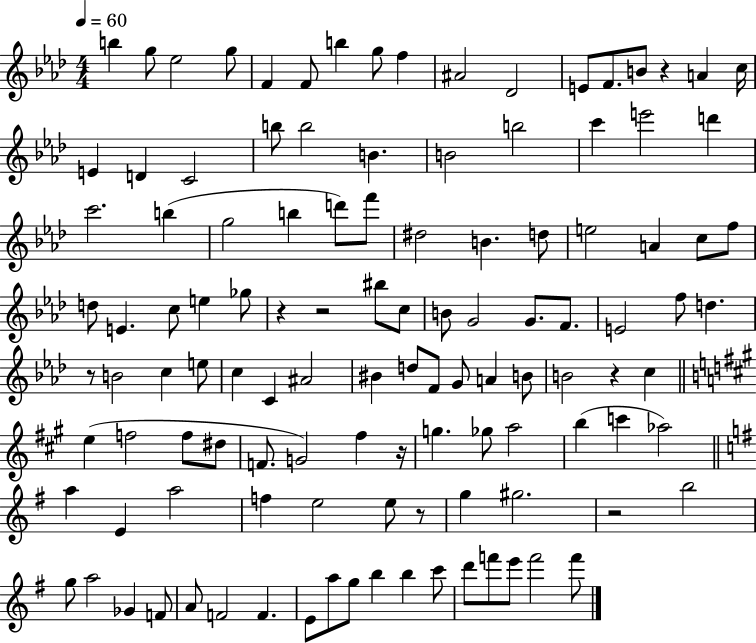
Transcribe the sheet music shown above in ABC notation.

X:1
T:
M:4/4
L:1/8
Q:1/4=60
K:Ab
=b2 g e4 g | F2 F =b2 g f2 | ^A4 D4 | =E F3/2 =B z2 =A2 c/2 |
=E2 =D2 C4 | =b =b4 =B3 | =B4 =b4 | c'2 =e'4 =d'2 |
c'6 (=b2 | g4 =b2 =d') f' | ^d4 =B3 =d | =e4 =A2 c f |
=d =E3 c =e2 _g | z2 z4 ^b c | =B G4 G3/2 F3/2 | =E4 f =d3 |
z =B4 c2 =e | c2 C2 ^A4 | ^B2 =d F G =A2 =B | =B4 z2 c2 ||
K:A
(e2 =f4 =f ^d | =F3/2 =G4) ^f2 z/2 | =g3 _g a4 | (b2 =c'2 _a4) ||
K:G
a2 E2 a4 | =f2 e4 e z | g2 ^g6 | z4 b4 |
g a4 _G2 =F | A =F4 =F3 | E a g b2 b2 c' | d' =f' e' =f'4 =f' |]